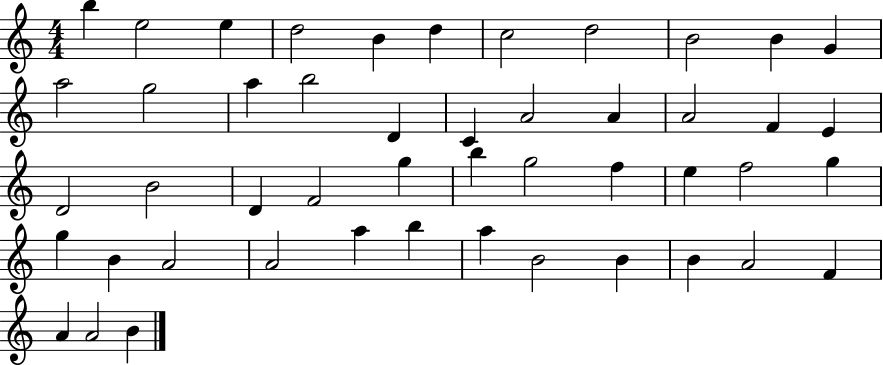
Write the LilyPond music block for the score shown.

{
  \clef treble
  \numericTimeSignature
  \time 4/4
  \key c \major
  b''4 e''2 e''4 | d''2 b'4 d''4 | c''2 d''2 | b'2 b'4 g'4 | \break a''2 g''2 | a''4 b''2 d'4 | c'4 a'2 a'4 | a'2 f'4 e'4 | \break d'2 b'2 | d'4 f'2 g''4 | b''4 g''2 f''4 | e''4 f''2 g''4 | \break g''4 b'4 a'2 | a'2 a''4 b''4 | a''4 b'2 b'4 | b'4 a'2 f'4 | \break a'4 a'2 b'4 | \bar "|."
}